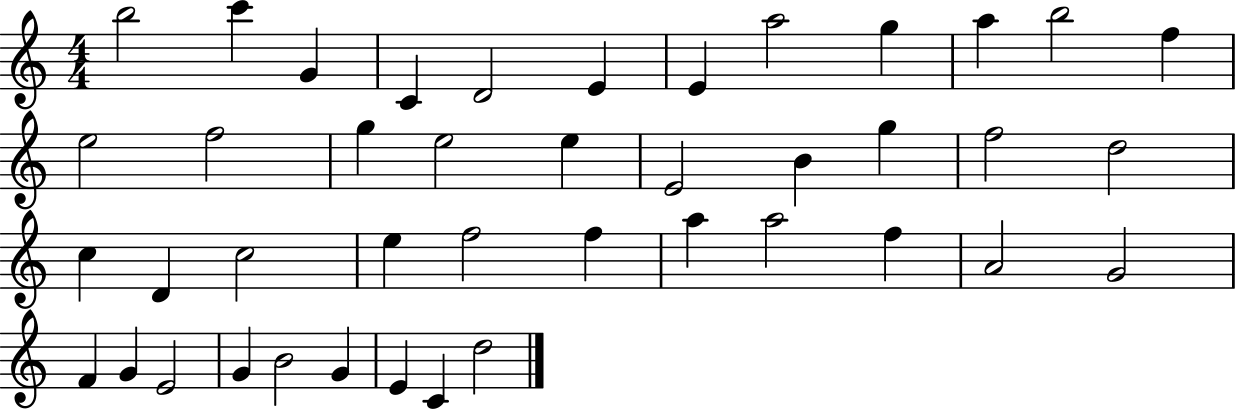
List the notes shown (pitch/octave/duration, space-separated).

B5/h C6/q G4/q C4/q D4/h E4/q E4/q A5/h G5/q A5/q B5/h F5/q E5/h F5/h G5/q E5/h E5/q E4/h B4/q G5/q F5/h D5/h C5/q D4/q C5/h E5/q F5/h F5/q A5/q A5/h F5/q A4/h G4/h F4/q G4/q E4/h G4/q B4/h G4/q E4/q C4/q D5/h